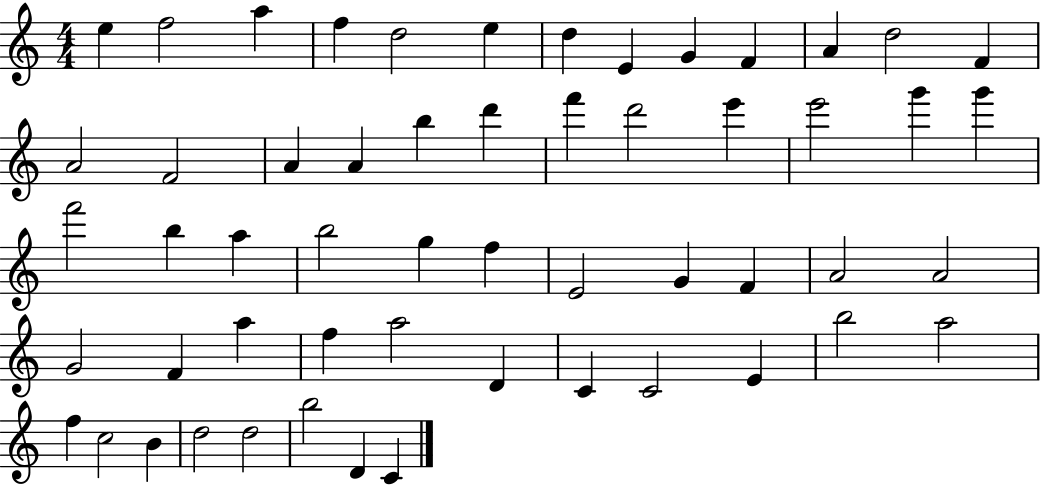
{
  \clef treble
  \numericTimeSignature
  \time 4/4
  \key c \major
  e''4 f''2 a''4 | f''4 d''2 e''4 | d''4 e'4 g'4 f'4 | a'4 d''2 f'4 | \break a'2 f'2 | a'4 a'4 b''4 d'''4 | f'''4 d'''2 e'''4 | e'''2 g'''4 g'''4 | \break f'''2 b''4 a''4 | b''2 g''4 f''4 | e'2 g'4 f'4 | a'2 a'2 | \break g'2 f'4 a''4 | f''4 a''2 d'4 | c'4 c'2 e'4 | b''2 a''2 | \break f''4 c''2 b'4 | d''2 d''2 | b''2 d'4 c'4 | \bar "|."
}